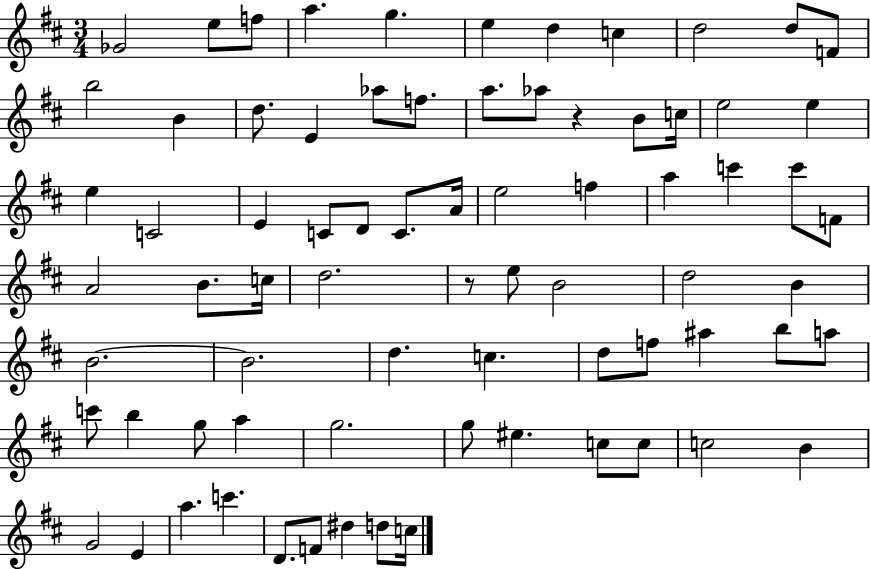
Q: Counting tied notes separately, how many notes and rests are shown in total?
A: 75